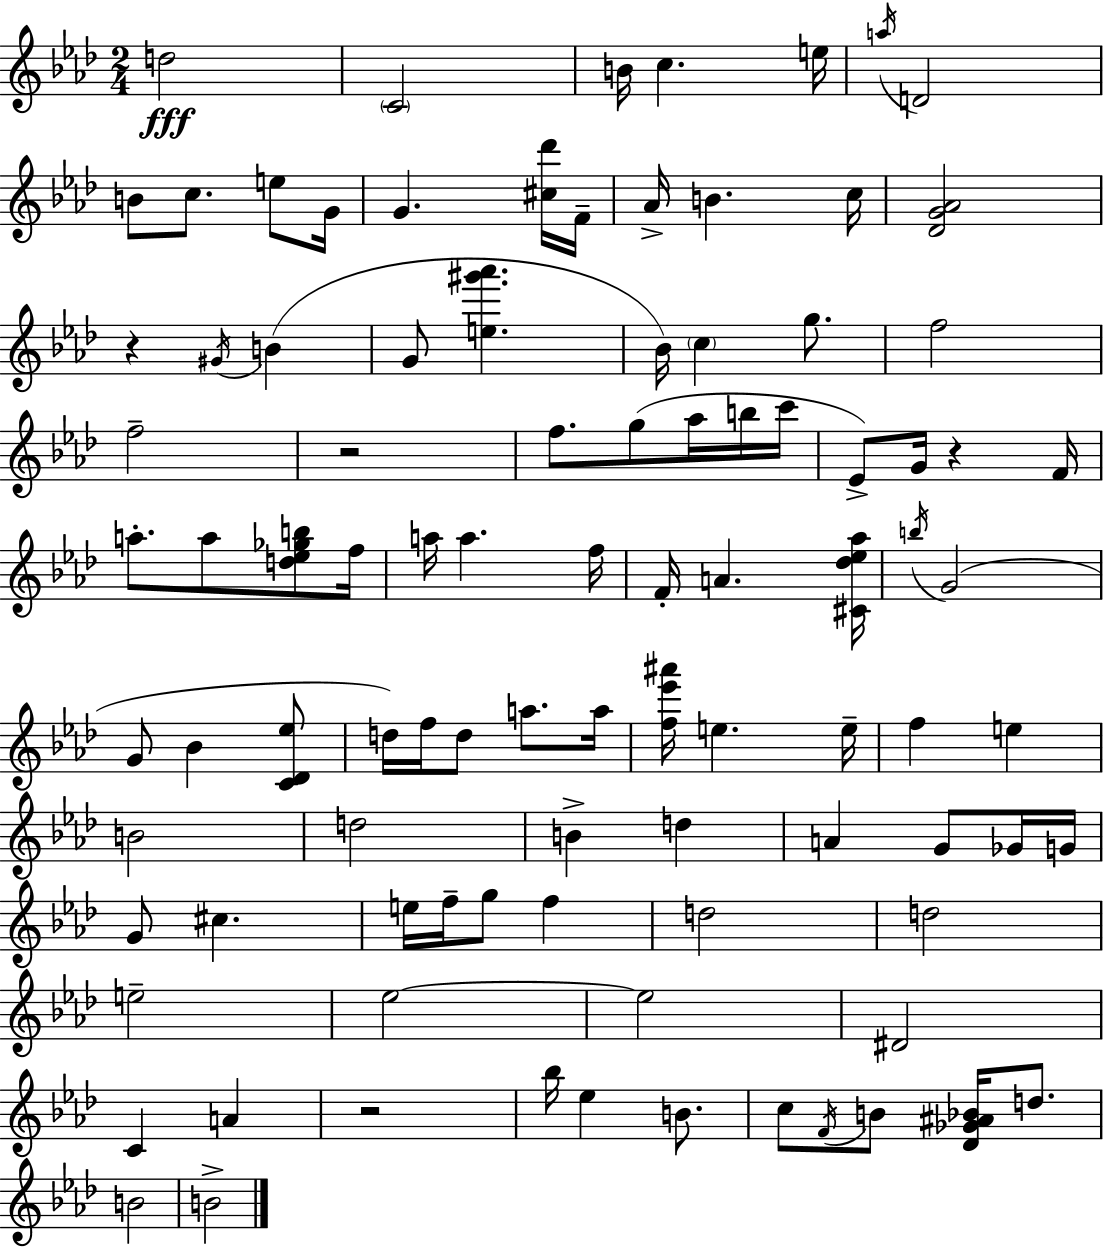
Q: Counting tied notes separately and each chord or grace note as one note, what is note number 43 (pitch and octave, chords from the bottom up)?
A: F4